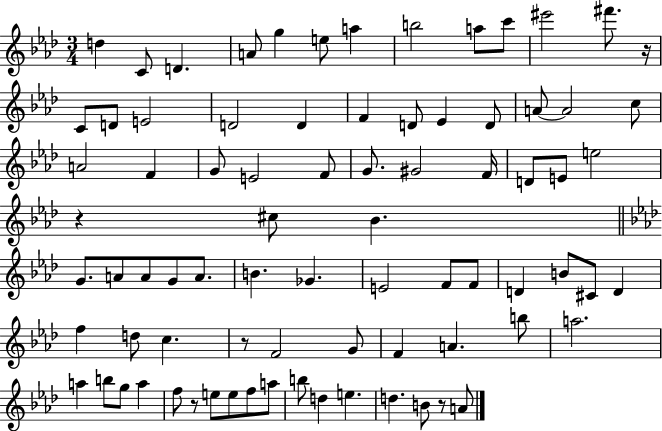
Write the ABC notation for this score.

X:1
T:
M:3/4
L:1/8
K:Ab
=d2 C =D3 | =A g2 =e =a2 | =b4 =a c' | ^e'4 ^f'3/2 z/2 |
C =D =E4 | =D4 =D2 | F2 =D E2 =D | =A- =A4 c |
=A4 F2 | G =E4 F | G3/2 ^G4 F/2 | =D =E =e4 |
z2 ^c B3 ||
K:Fm
G3/2 =A =A G =A3/2 | =B3 _G3 | =E4 F F | =D2 =B ^C =D2 |
f2 =d c3 | z F4 G | F2 =A3 =b | =a6 |
=a2 =b g =a2 | f z =e =e f =a | =b =d2 =e3 | =d3 =B z =A |]